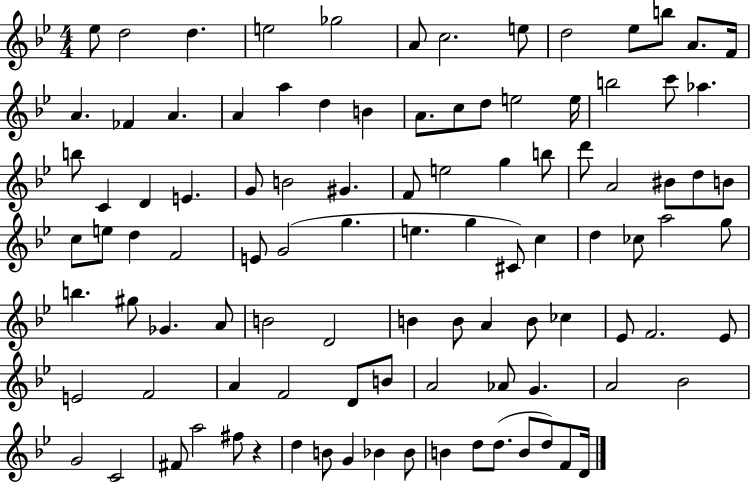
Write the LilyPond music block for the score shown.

{
  \clef treble
  \numericTimeSignature
  \time 4/4
  \key bes \major
  ees''8 d''2 d''4. | e''2 ges''2 | a'8 c''2. e''8 | d''2 ees''8 b''8 a'8. f'16 | \break a'4. fes'4 a'4. | a'4 a''4 d''4 b'4 | a'8. c''8 d''8 e''2 e''16 | b''2 c'''8 aes''4. | \break b''8 c'4 d'4 e'4. | g'8 b'2 gis'4. | f'8 e''2 g''4 b''8 | d'''8 a'2 bis'8 d''8 b'8 | \break c''8 e''8 d''4 f'2 | e'8 g'2( g''4. | e''4. g''4 cis'8) c''4 | d''4 ces''8 a''2 g''8 | \break b''4. gis''8 ges'4. a'8 | b'2 d'2 | b'4 b'8 a'4 b'8 ces''4 | ees'8 f'2. ees'8 | \break e'2 f'2 | a'4 f'2 d'8 b'8 | a'2 aes'8 g'4. | a'2 bes'2 | \break g'2 c'2 | fis'8 a''2 fis''8 r4 | d''4 b'8 g'4 bes'4 bes'8 | b'4 d''8 d''8.( b'8 d''8) f'8 d'16 | \break \bar "|."
}